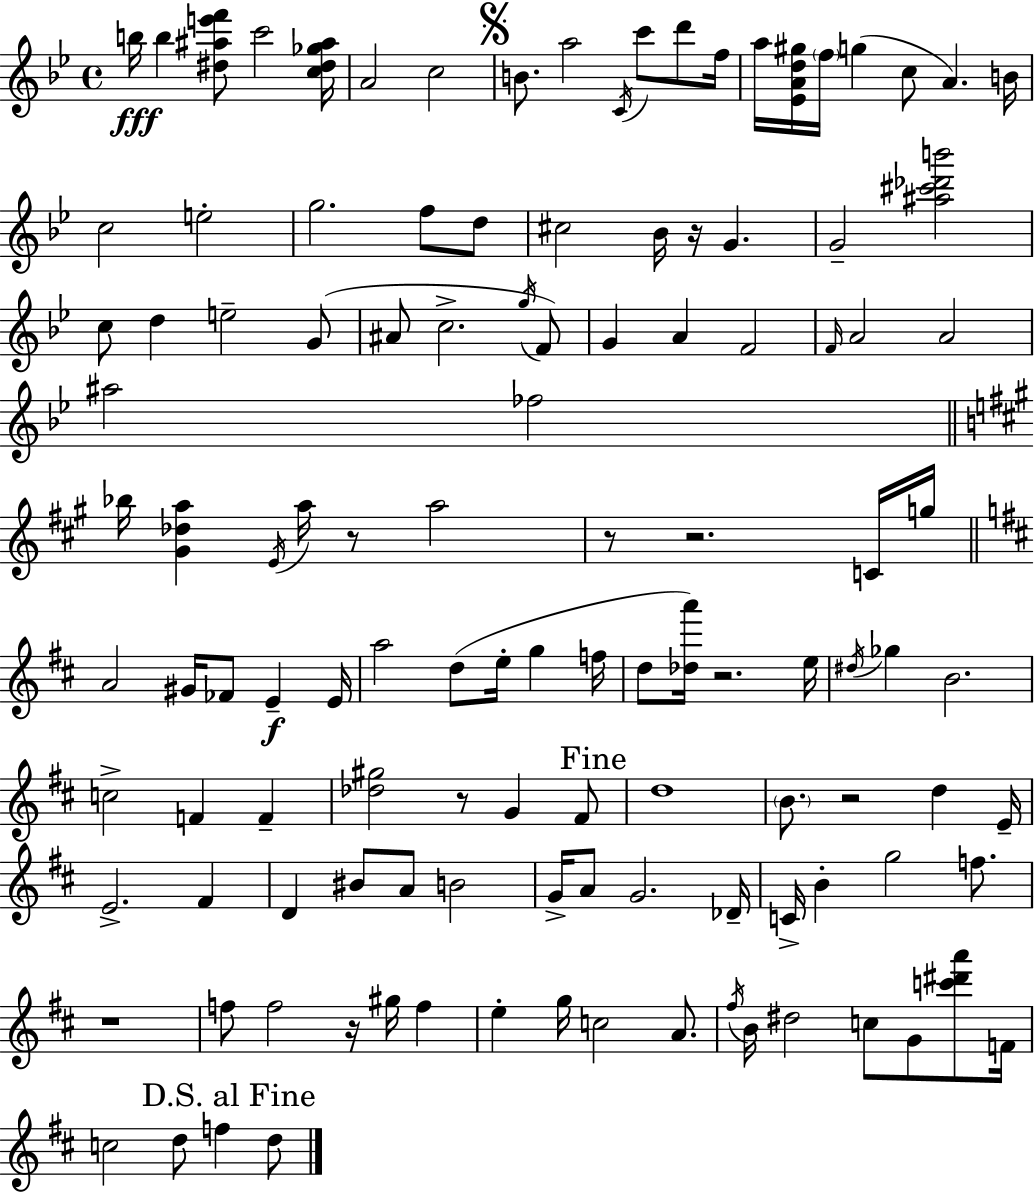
B5/s B5/q [D#5,A#5,E6,F6]/e C6/h [C5,D#5,Gb5,A#5]/s A4/h C5/h B4/e. A5/h {C4/s} C6/e D6/e F5/s A5/s [Eb4,A4,D5,G#5]/s F5/s G5/q C5/e A4/q. B4/s C5/h E5/h G5/h. F5/e D5/e C#5/h Bb4/s R/s G4/q. G4/h [A#5,C#6,Db6,B6]/h C5/e D5/q E5/h G4/e A#4/e C5/h. {G5/s} F4/e G4/q A4/q F4/h {F4/s} A4/h A4/h A#5/h Fb5/h Bb5/s [G#4,Db5,A5]/q {E4/s} A5/s R/e A5/h R/e R/h. C4/s G5/s A4/h G#4/s Fb4/e E4/q E4/s A5/h D5/e E5/s G5/q F5/s D5/e [Db5,A6]/s R/h. E5/s {D#5/s} Gb5/q B4/h. C5/h F4/q F4/q [Db5,G#5]/h R/e G4/q F#4/e D5/w B4/e. R/h D5/q E4/s E4/h. F#4/q D4/q B#4/e A4/e B4/h G4/s A4/e G4/h. Db4/s C4/s B4/q G5/h F5/e. R/w F5/e F5/h R/s G#5/s F5/q E5/q G5/s C5/h A4/e. {F#5/s} B4/s D#5/h C5/e G4/e [C6,D#6,A6]/e F4/s C5/h D5/e F5/q D5/e